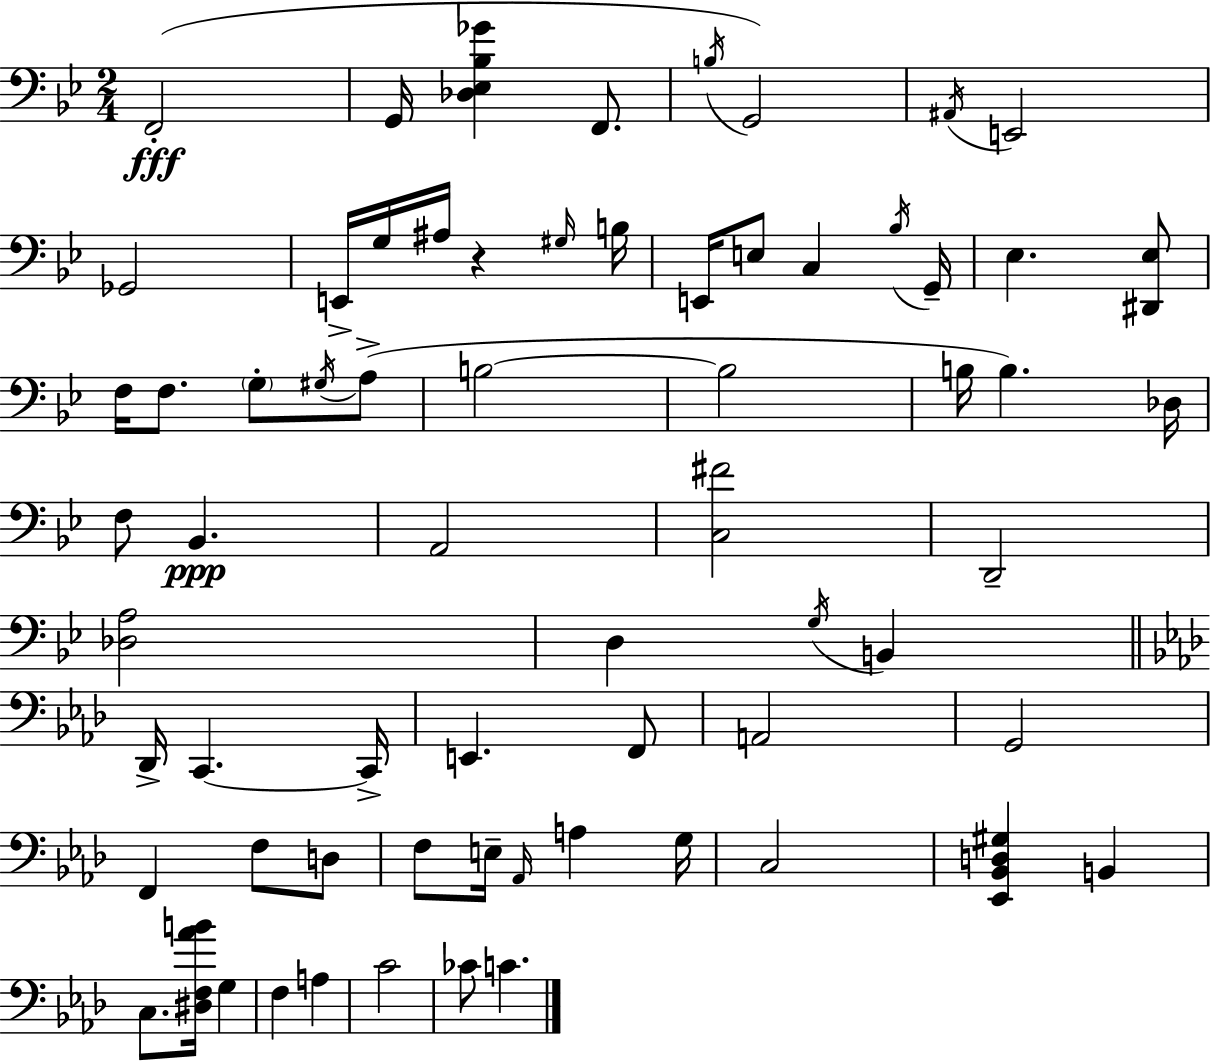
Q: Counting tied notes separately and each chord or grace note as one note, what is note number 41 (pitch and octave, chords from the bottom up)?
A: Db2